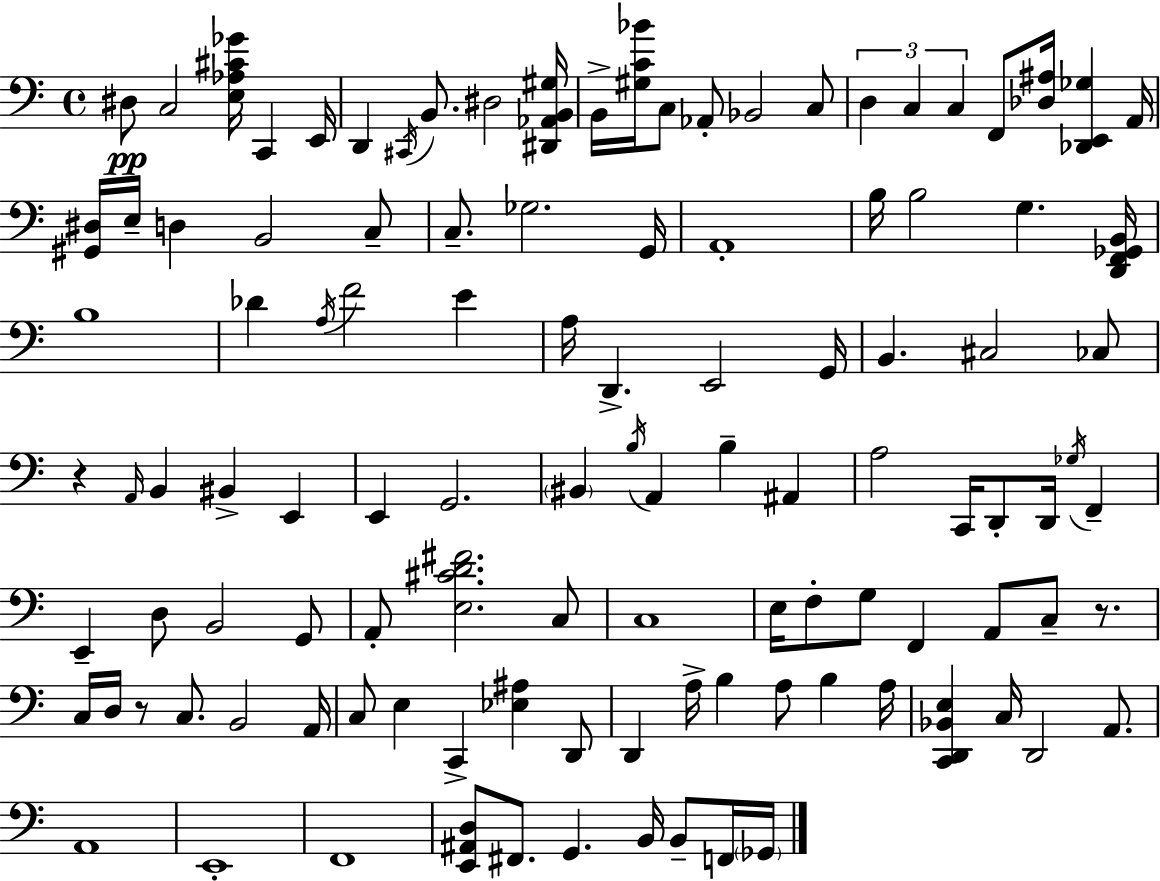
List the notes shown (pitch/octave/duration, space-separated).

D#3/e C3/h [E3,Ab3,C#4,Gb4]/s C2/q E2/s D2/q {C#2/s} B2/e. D#3/h [D#2,Ab2,B2,G#3]/s B2/s [G#3,C4,Bb4]/s C3/e Ab2/e Bb2/h C3/e 3(D3/q C3/q C3/q) F2/e [Db3,A#3]/s [Db2,E2,Gb3]/q A2/s [G#2,D#3]/s E3/s D3/q B2/h C3/e C3/e. Gb3/h. G2/s A2/w B3/s B3/h G3/q. [D2,F2,Gb2,B2]/s B3/w Db4/q {A3/s} F4/h E4/q A3/s D2/q. E2/h G2/s B2/q. C#3/h Cb3/e R/q {A2/s} B2/q B#2/q E2/q E2/q G2/h. B#2/q {B3/s} A2/q B3/q A#2/q A3/h C2/s D2/e D2/s {Gb3/s} F2/q E2/q D3/e B2/h G2/e A2/e [E3,C#4,D4,F#4]/h. C3/e C3/w E3/s F3/e G3/e F2/q A2/e C3/e R/e. C3/s D3/s R/e C3/e. B2/h A2/s C3/e E3/q C2/q [Eb3,A#3]/q D2/e D2/q A3/s B3/q A3/e B3/q A3/s [C2,D2,Bb2,E3]/q C3/s D2/h A2/e. A2/w E2/w F2/w [E2,A#2,D3]/e F#2/e. G2/q. B2/s B2/e F2/s Gb2/s